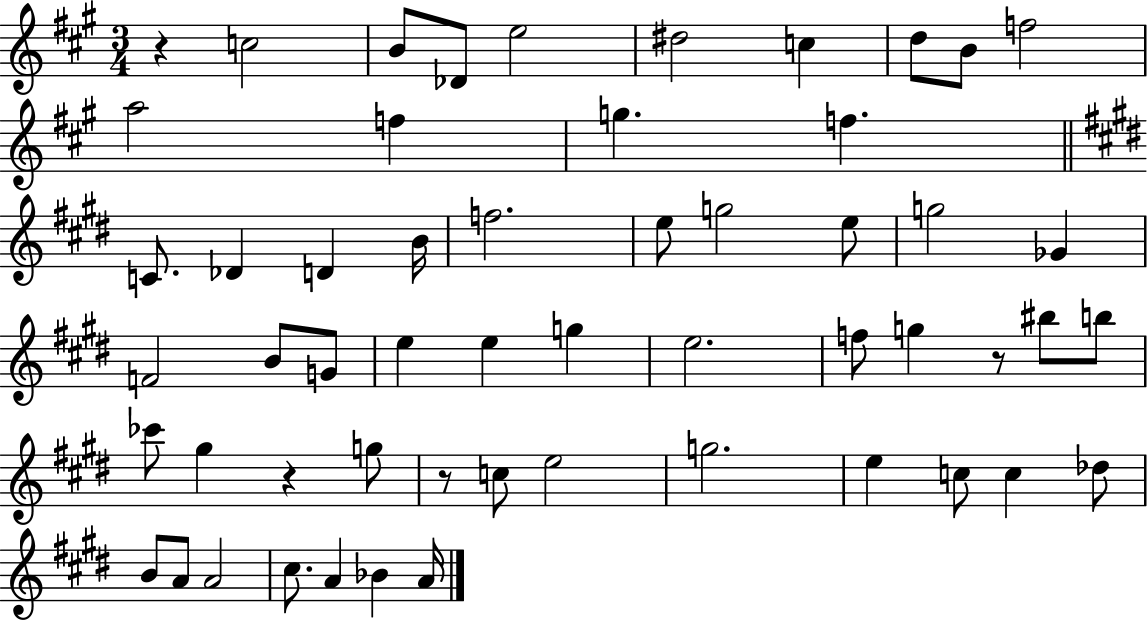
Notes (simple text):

R/q C5/h B4/e Db4/e E5/h D#5/h C5/q D5/e B4/e F5/h A5/h F5/q G5/q. F5/q. C4/e. Db4/q D4/q B4/s F5/h. E5/e G5/h E5/e G5/h Gb4/q F4/h B4/e G4/e E5/q E5/q G5/q E5/h. F5/e G5/q R/e B#5/e B5/e Cb6/e G#5/q R/q G5/e R/e C5/e E5/h G5/h. E5/q C5/e C5/q Db5/e B4/e A4/e A4/h C#5/e. A4/q Bb4/q A4/s